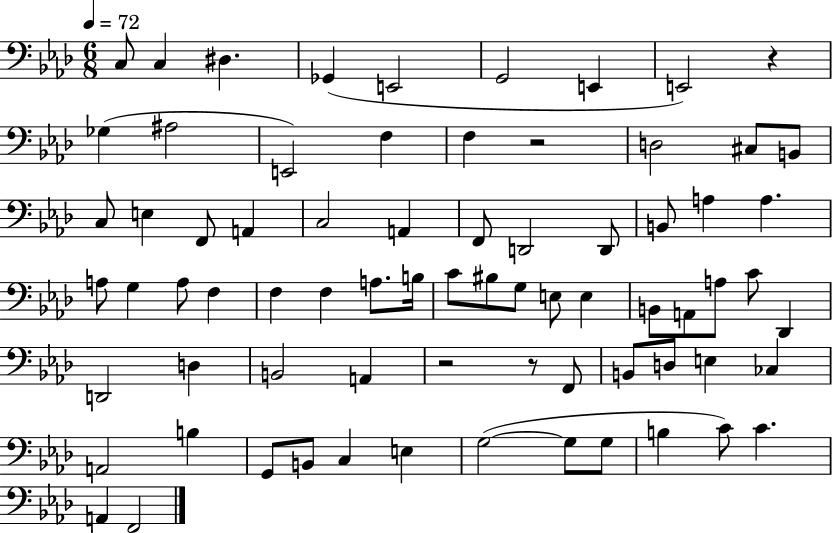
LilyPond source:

{
  \clef bass
  \numericTimeSignature
  \time 6/8
  \key aes \major
  \tempo 4 = 72
  c8 c4 dis4. | ges,4( e,2 | g,2 e,4 | e,2) r4 | \break ges4( ais2 | e,2) f4 | f4 r2 | d2 cis8 b,8 | \break c8 e4 f,8 a,4 | c2 a,4 | f,8 d,2 d,8 | b,8 a4 a4. | \break a8 g4 a8 f4 | f4 f4 a8. b16 | c'8 bis8 g8 e8 e4 | b,8 a,8 a8 c'8 des,4 | \break d,2 d4 | b,2 a,4 | r2 r8 f,8 | b,8 d8 e4 ces4 | \break a,2 b4 | g,8 b,8 c4 e4 | g2~( g8 g8 | b4 c'8) c'4. | \break a,4 f,2 | \bar "|."
}